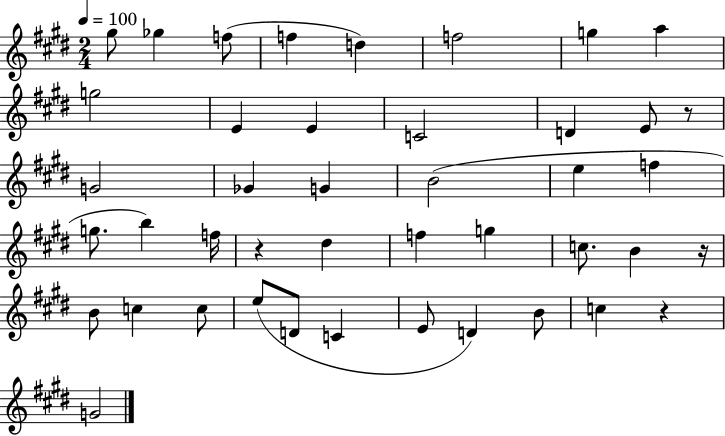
X:1
T:
M:2/4
L:1/8
Q:1/4=100
K:E
g _g2 (=f | =f2 =d2) | =f4 | =g2 a2 |
=g4 | E2 E2 | =C4 | =D2 E z |
=G4 | _G2 =G2 | (B4 | e2 =f2 |
=g3/2 b2) =f/2 | z2 d2 | =f2 =g2 | =c3/2 B2 z/2 |
B =c2 =c | (e =D =C2 | E =D2) B | =c2 z2 |
=G4 |]